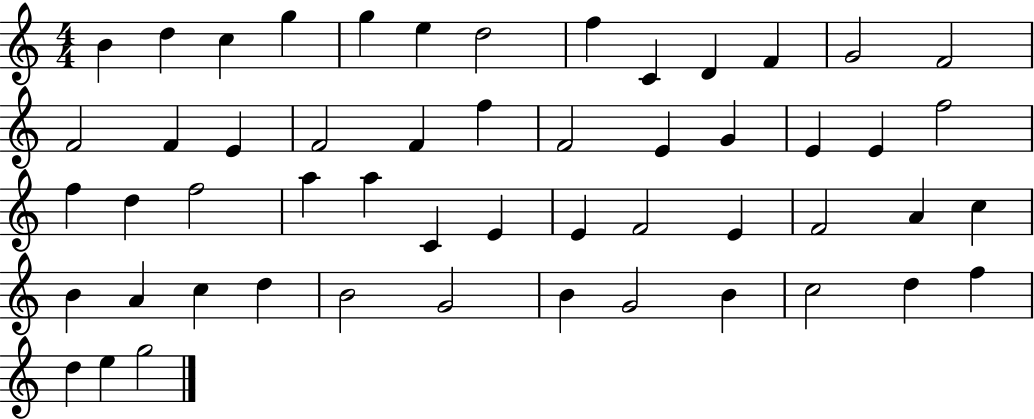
{
  \clef treble
  \numericTimeSignature
  \time 4/4
  \key c \major
  b'4 d''4 c''4 g''4 | g''4 e''4 d''2 | f''4 c'4 d'4 f'4 | g'2 f'2 | \break f'2 f'4 e'4 | f'2 f'4 f''4 | f'2 e'4 g'4 | e'4 e'4 f''2 | \break f''4 d''4 f''2 | a''4 a''4 c'4 e'4 | e'4 f'2 e'4 | f'2 a'4 c''4 | \break b'4 a'4 c''4 d''4 | b'2 g'2 | b'4 g'2 b'4 | c''2 d''4 f''4 | \break d''4 e''4 g''2 | \bar "|."
}